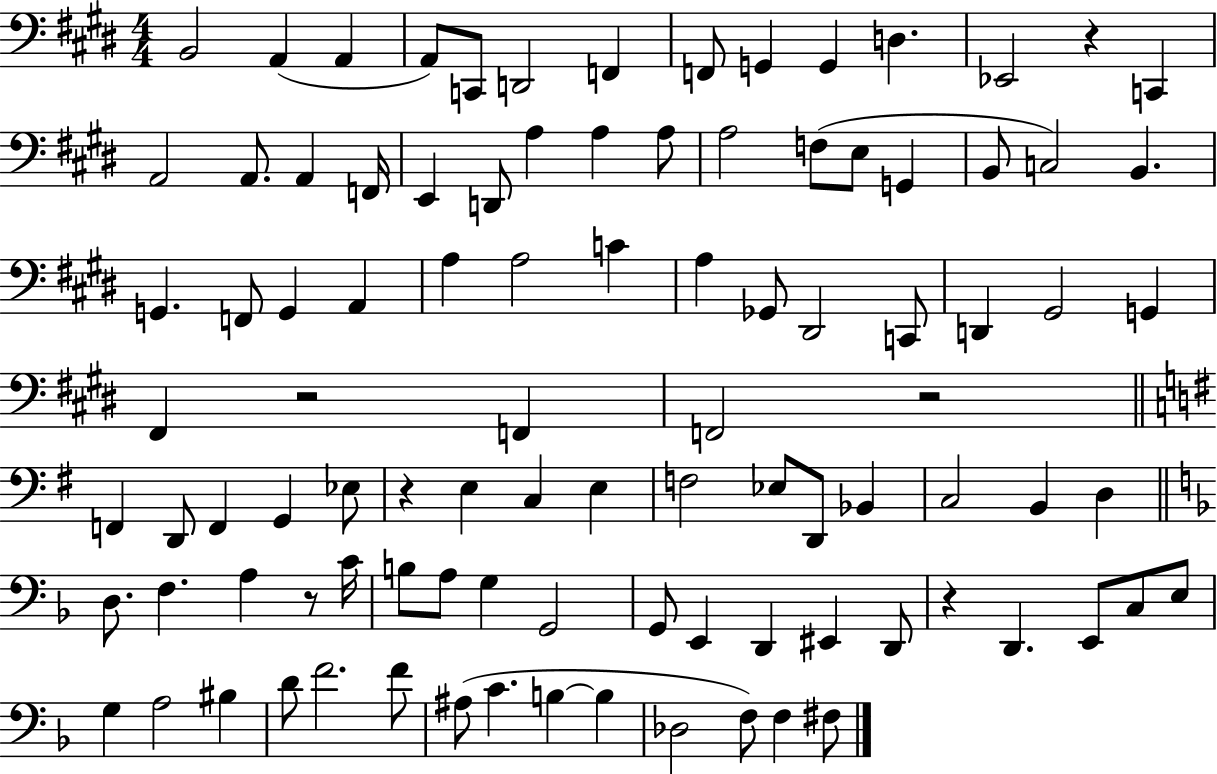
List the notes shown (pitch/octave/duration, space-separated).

B2/h A2/q A2/q A2/e C2/e D2/h F2/q F2/e G2/q G2/q D3/q. Eb2/h R/q C2/q A2/h A2/e. A2/q F2/s E2/q D2/e A3/q A3/q A3/e A3/h F3/e E3/e G2/q B2/e C3/h B2/q. G2/q. F2/e G2/q A2/q A3/q A3/h C4/q A3/q Gb2/e D#2/h C2/e D2/q G#2/h G2/q F#2/q R/h F2/q F2/h R/h F2/q D2/e F2/q G2/q Eb3/e R/q E3/q C3/q E3/q F3/h Eb3/e D2/e Bb2/q C3/h B2/q D3/q D3/e. F3/q. A3/q R/e C4/s B3/e A3/e G3/q G2/h G2/e E2/q D2/q E#2/q D2/e R/q D2/q. E2/e C3/e E3/e G3/q A3/h B#3/q D4/e F4/h. F4/e A#3/e C4/q. B3/q B3/q Db3/h F3/e F3/q F#3/e